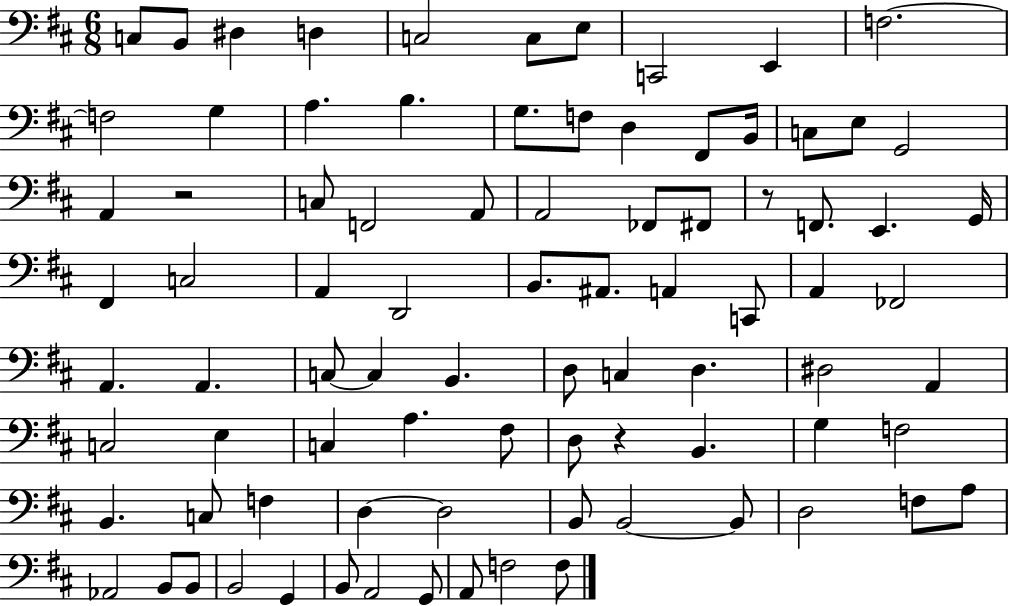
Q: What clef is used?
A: bass